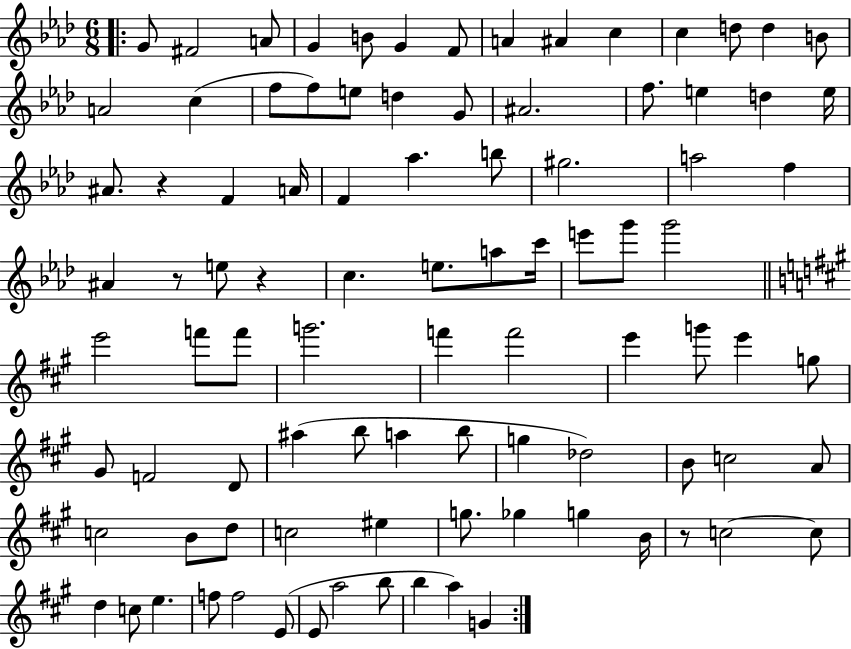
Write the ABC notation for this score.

X:1
T:
M:6/8
L:1/8
K:Ab
|: G ^F4 =A | G2 =B G2 F | =A2 ^A2 c2 | c2 =d =d2 =B |
=A4 (c2 | f f) =e =d2 G | ^A6 | f3/2 =e2 =d2 =e/2 |
^A3/2 z2 F2 =A/2 | F2 a3 =b | ^g6 | =a4 f2 |
^A2 z =e z2 | c3 =e3/2 =a c'/2 | =e' g' g'4 ||
K:A
e'4 =f' =f' | =g'6 | =f'2 =f'4 | e'2 =g' e'2 =g |
G =F4 D | (^a2 b =a2 b | =g2 _d4) | B =c4 A |
=c4 B d | =c4 ^e2 | =g3/2 _g2 =g2 B/2 | z =c4- =c |
d2 =c e3 | =f =f4 (E | E a4 b | b2 a2) =G2 :|